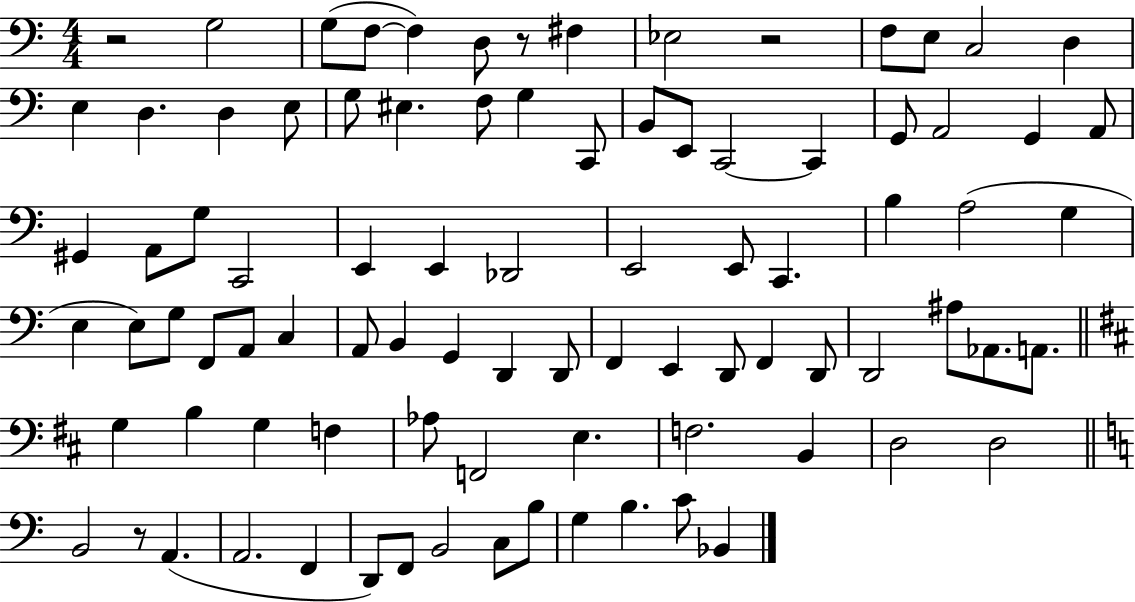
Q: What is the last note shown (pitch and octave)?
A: Bb2